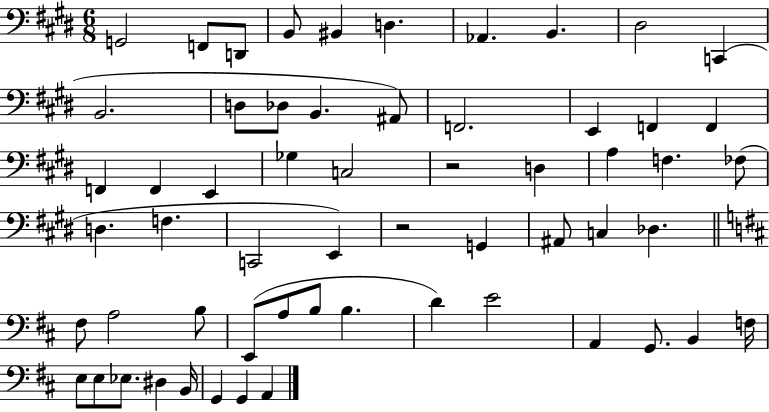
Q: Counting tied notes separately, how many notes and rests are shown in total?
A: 59